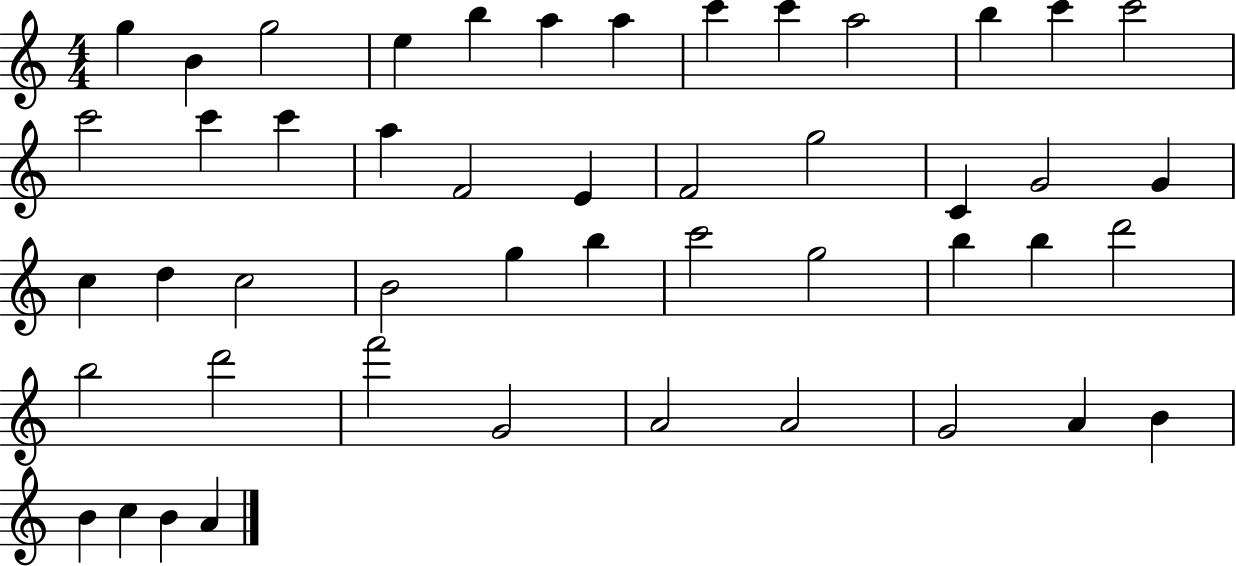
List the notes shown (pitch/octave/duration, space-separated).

G5/q B4/q G5/h E5/q B5/q A5/q A5/q C6/q C6/q A5/h B5/q C6/q C6/h C6/h C6/q C6/q A5/q F4/h E4/q F4/h G5/h C4/q G4/h G4/q C5/q D5/q C5/h B4/h G5/q B5/q C6/h G5/h B5/q B5/q D6/h B5/h D6/h F6/h G4/h A4/h A4/h G4/h A4/q B4/q B4/q C5/q B4/q A4/q